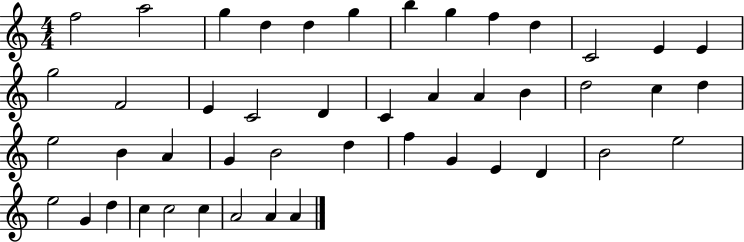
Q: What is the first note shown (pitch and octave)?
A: F5